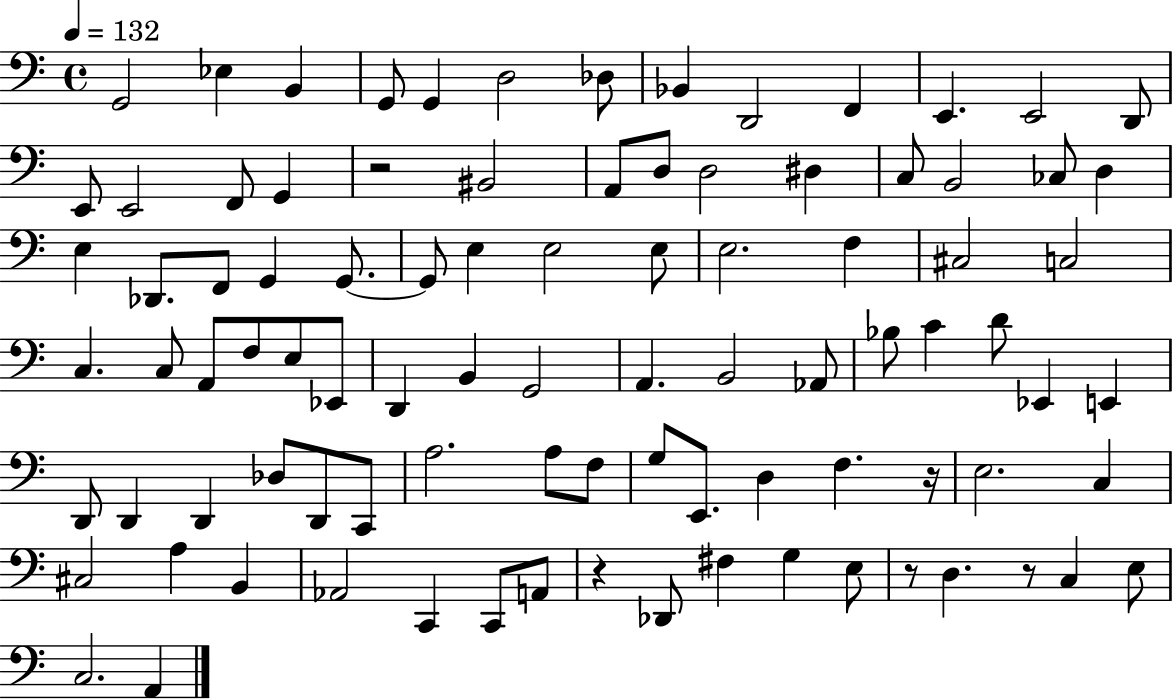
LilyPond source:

{
  \clef bass
  \time 4/4
  \defaultTimeSignature
  \key c \major
  \tempo 4 = 132
  g,2 ees4 b,4 | g,8 g,4 d2 des8 | bes,4 d,2 f,4 | e,4. e,2 d,8 | \break e,8 e,2 f,8 g,4 | r2 bis,2 | a,8 d8 d2 dis4 | c8 b,2 ces8 d4 | \break e4 des,8. f,8 g,4 g,8.~ | g,8 e4 e2 e8 | e2. f4 | cis2 c2 | \break c4. c8 a,8 f8 e8 ees,8 | d,4 b,4 g,2 | a,4. b,2 aes,8 | bes8 c'4 d'8 ees,4 e,4 | \break d,8 d,4 d,4 des8 d,8 c,8 | a2. a8 f8 | g8 e,8. d4 f4. r16 | e2. c4 | \break cis2 a4 b,4 | aes,2 c,4 c,8 a,8 | r4 des,8 fis4 g4 e8 | r8 d4. r8 c4 e8 | \break c2. a,4 | \bar "|."
}